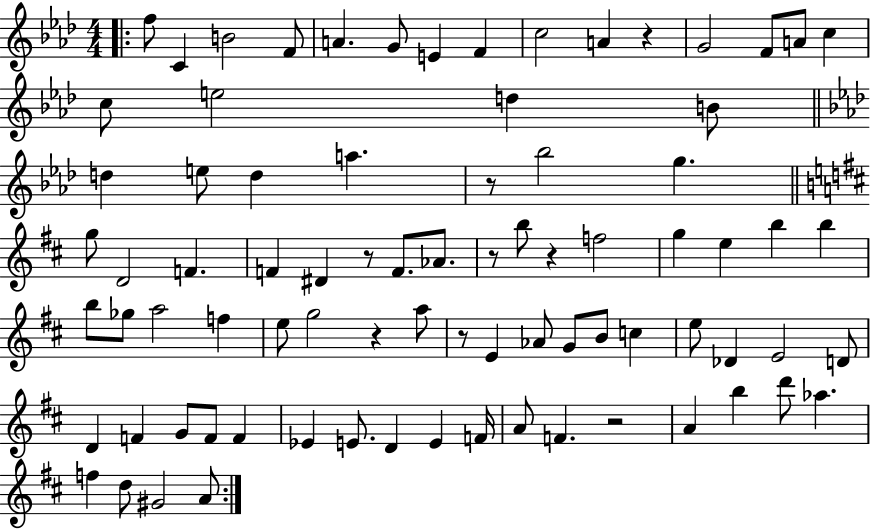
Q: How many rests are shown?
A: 8